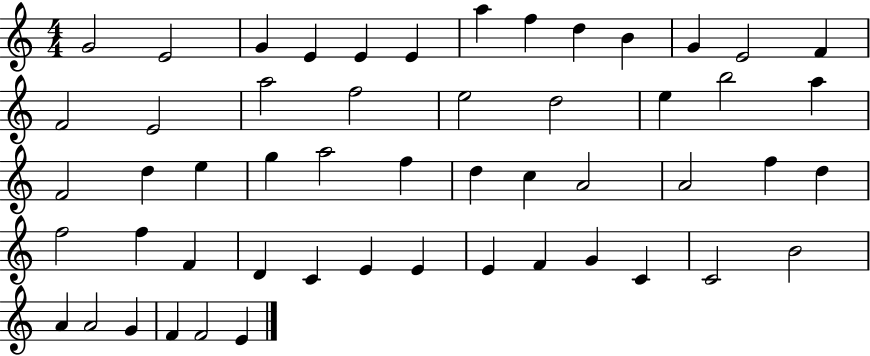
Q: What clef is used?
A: treble